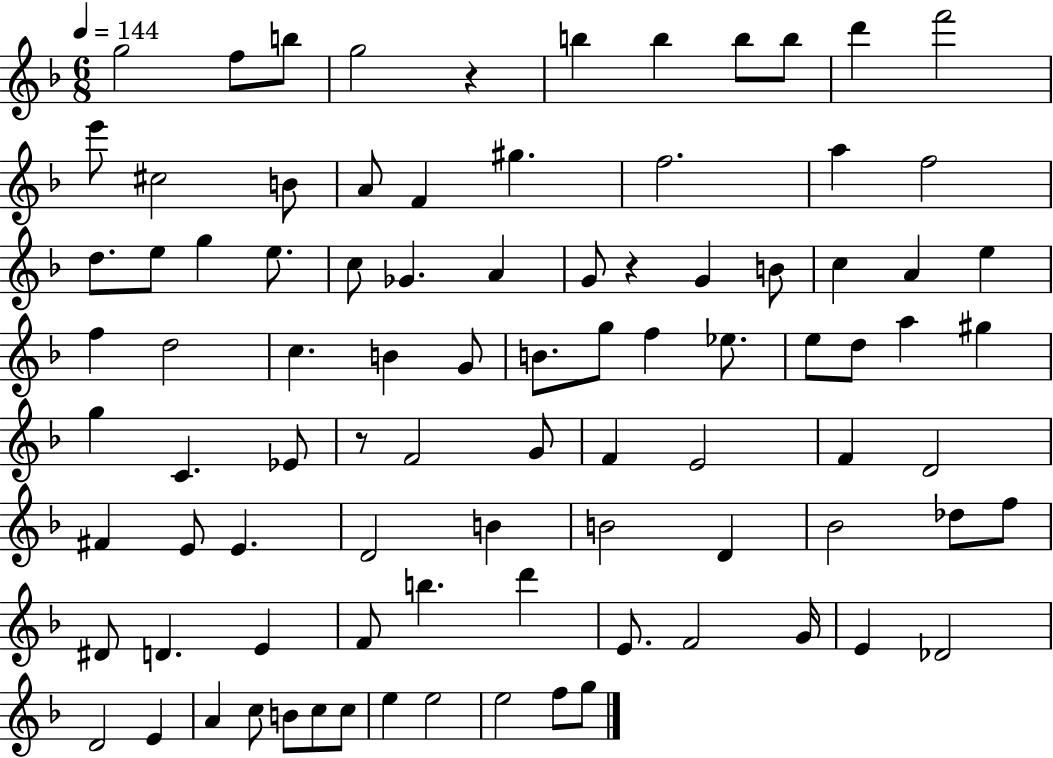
G5/h F5/e B5/e G5/h R/q B5/q B5/q B5/e B5/e D6/q F6/h E6/e C#5/h B4/e A4/e F4/q G#5/q. F5/h. A5/q F5/h D5/e. E5/e G5/q E5/e. C5/e Gb4/q. A4/q G4/e R/q G4/q B4/e C5/q A4/q E5/q F5/q D5/h C5/q. B4/q G4/e B4/e. G5/e F5/q Eb5/e. E5/e D5/e A5/q G#5/q G5/q C4/q. Eb4/e R/e F4/h G4/e F4/q E4/h F4/q D4/h F#4/q E4/e E4/q. D4/h B4/q B4/h D4/q Bb4/h Db5/e F5/e D#4/e D4/q. E4/q F4/e B5/q. D6/q E4/e. F4/h G4/s E4/q Db4/h D4/h E4/q A4/q C5/e B4/e C5/e C5/e E5/q E5/h E5/h F5/e G5/e